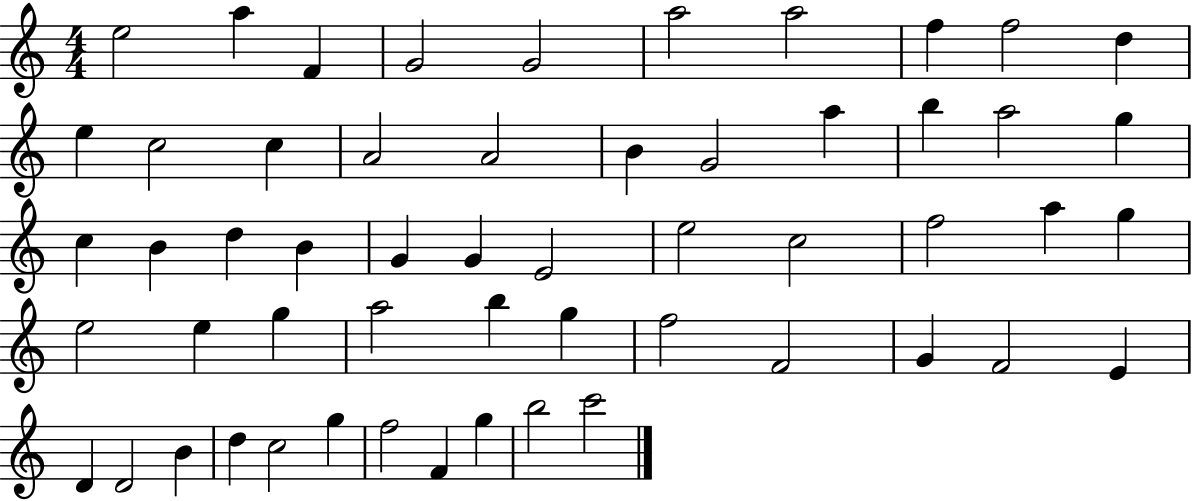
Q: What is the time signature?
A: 4/4